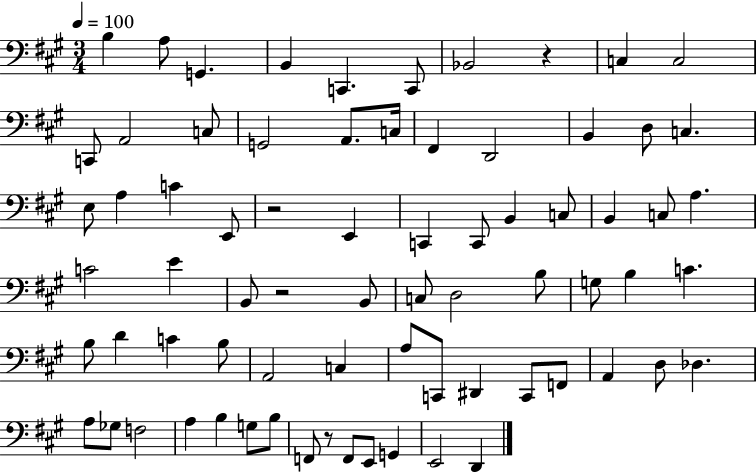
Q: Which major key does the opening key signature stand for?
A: A major